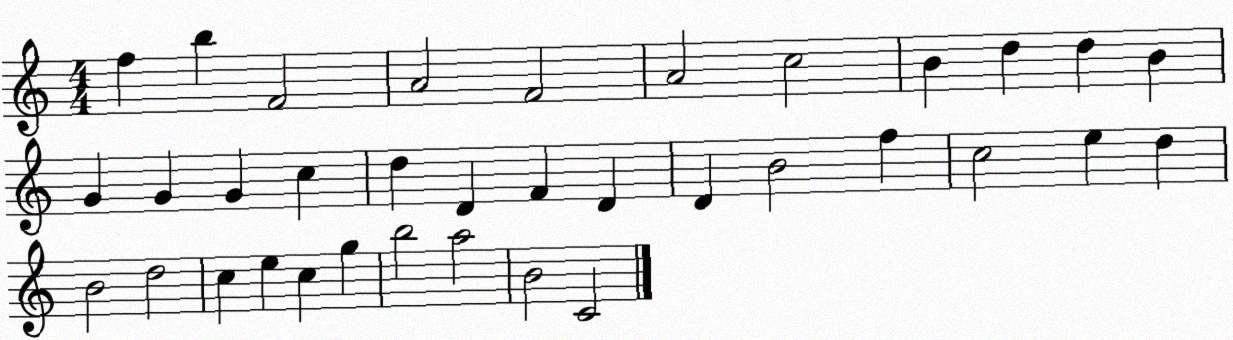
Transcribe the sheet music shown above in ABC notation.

X:1
T:
M:4/4
L:1/8
K:C
f2 b2 F4 | A4 F4 | A4 c4 | B2 d2 d2 B2 |
G2 G2 G2 c2 | d2 D2 F2 D2 | D2 B4 f2 | c4 e2 d2 |
B4 d4 | c2 e2 c2 g2 | b4 a4 | B4 C4 |]